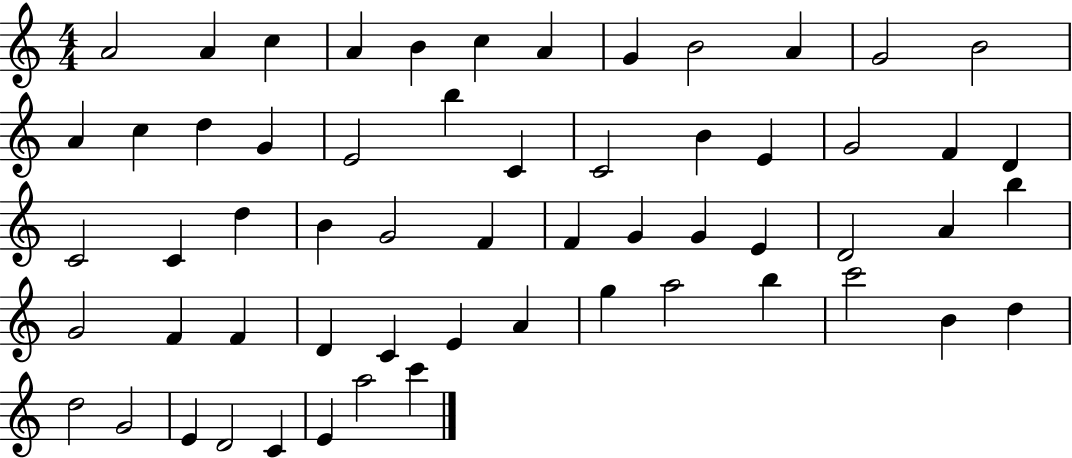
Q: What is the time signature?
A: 4/4